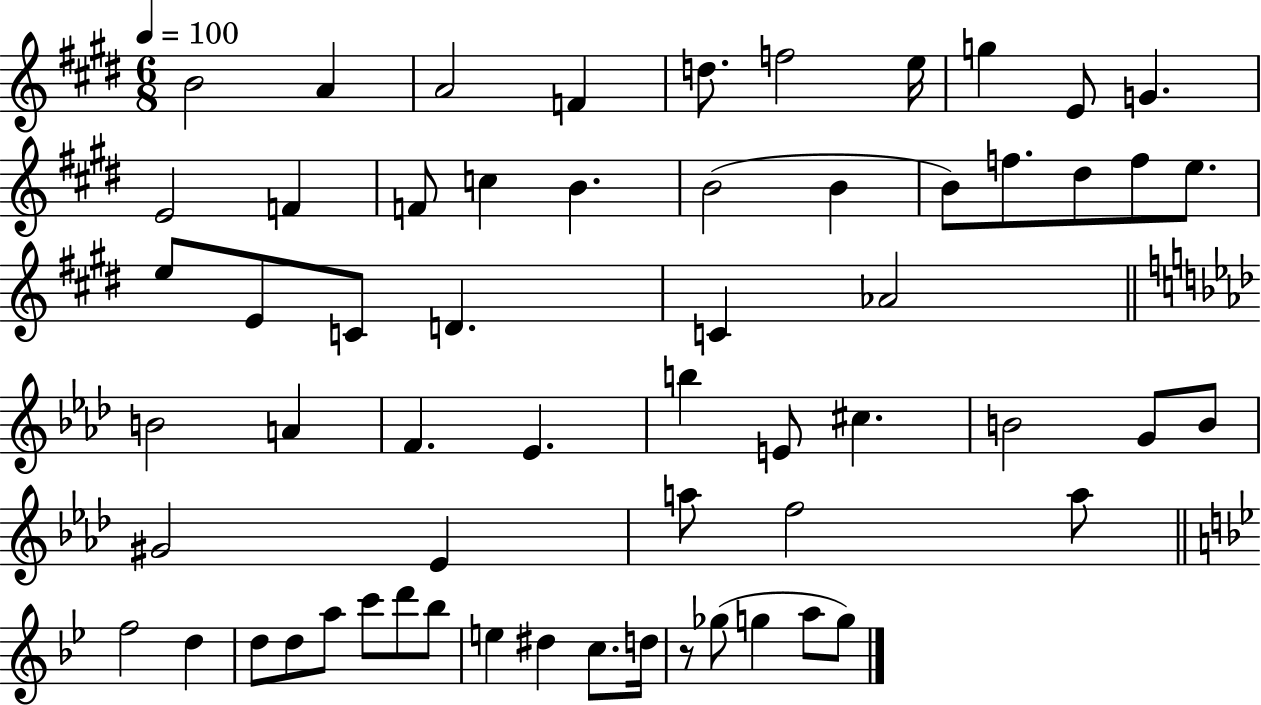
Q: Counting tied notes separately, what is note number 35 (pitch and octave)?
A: C#5